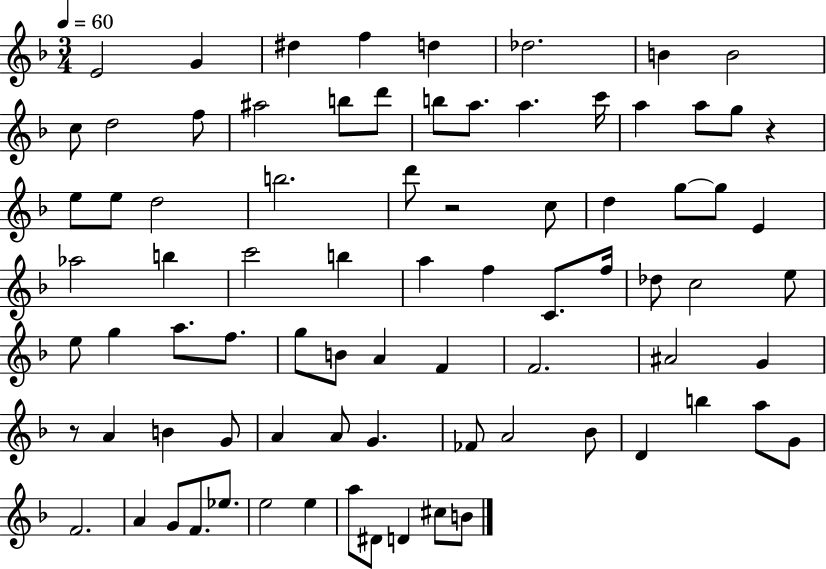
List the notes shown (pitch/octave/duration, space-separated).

E4/h G4/q D#5/q F5/q D5/q Db5/h. B4/q B4/h C5/e D5/h F5/e A#5/h B5/e D6/e B5/e A5/e. A5/q. C6/s A5/q A5/e G5/e R/q E5/e E5/e D5/h B5/h. D6/e R/h C5/e D5/q G5/e G5/e E4/q Ab5/h B5/q C6/h B5/q A5/q F5/q C4/e. F5/s Db5/e C5/h E5/e E5/e G5/q A5/e. F5/e. G5/e B4/e A4/q F4/q F4/h. A#4/h G4/q R/e A4/q B4/q G4/e A4/q A4/e G4/q. Fb4/e A4/h Bb4/e D4/q B5/q A5/e G4/e F4/h. A4/q G4/e F4/e. Eb5/e. E5/h E5/q A5/e D#4/e D4/q C#5/e B4/e